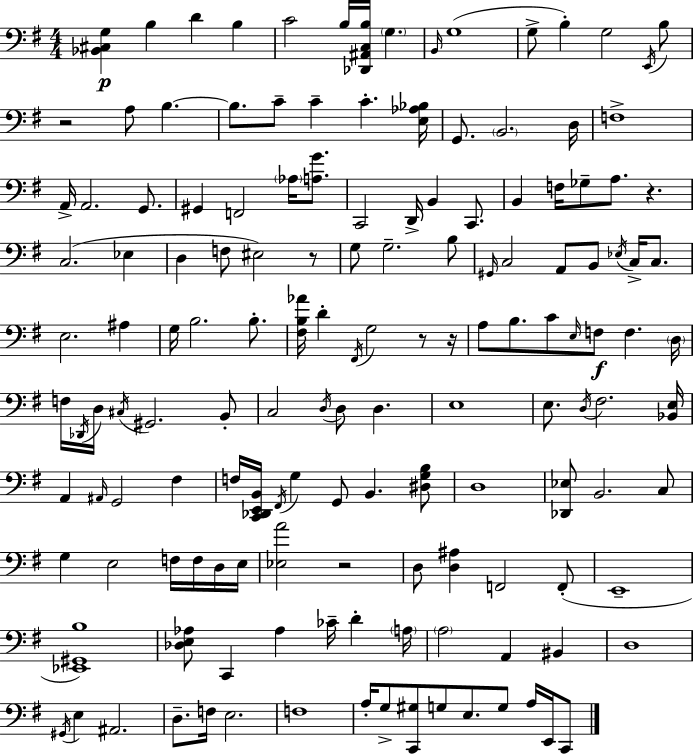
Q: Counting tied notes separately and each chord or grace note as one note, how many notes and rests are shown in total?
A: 147